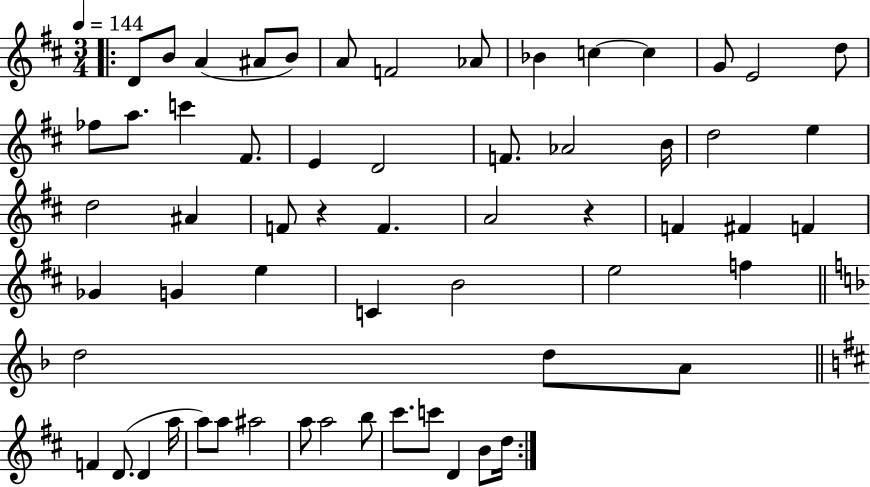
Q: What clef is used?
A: treble